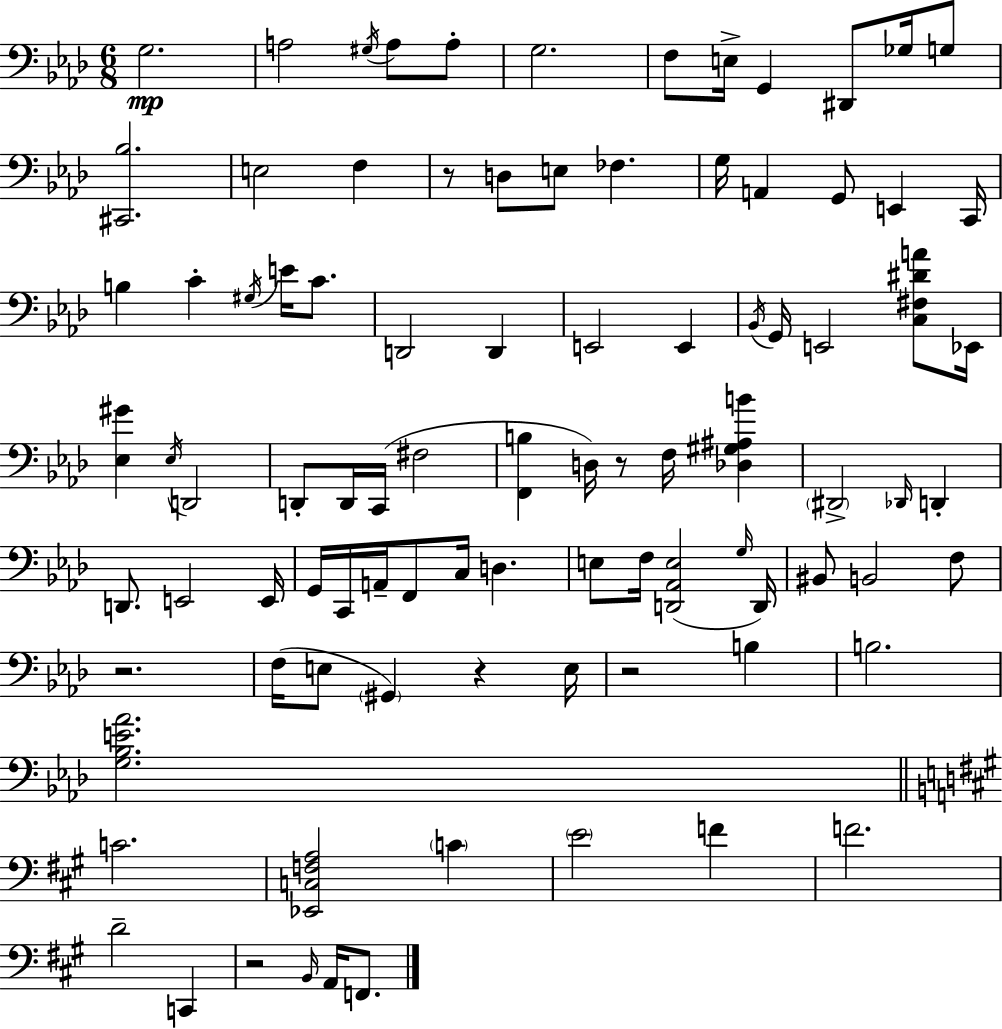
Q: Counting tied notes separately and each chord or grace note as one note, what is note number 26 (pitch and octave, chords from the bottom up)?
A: G#3